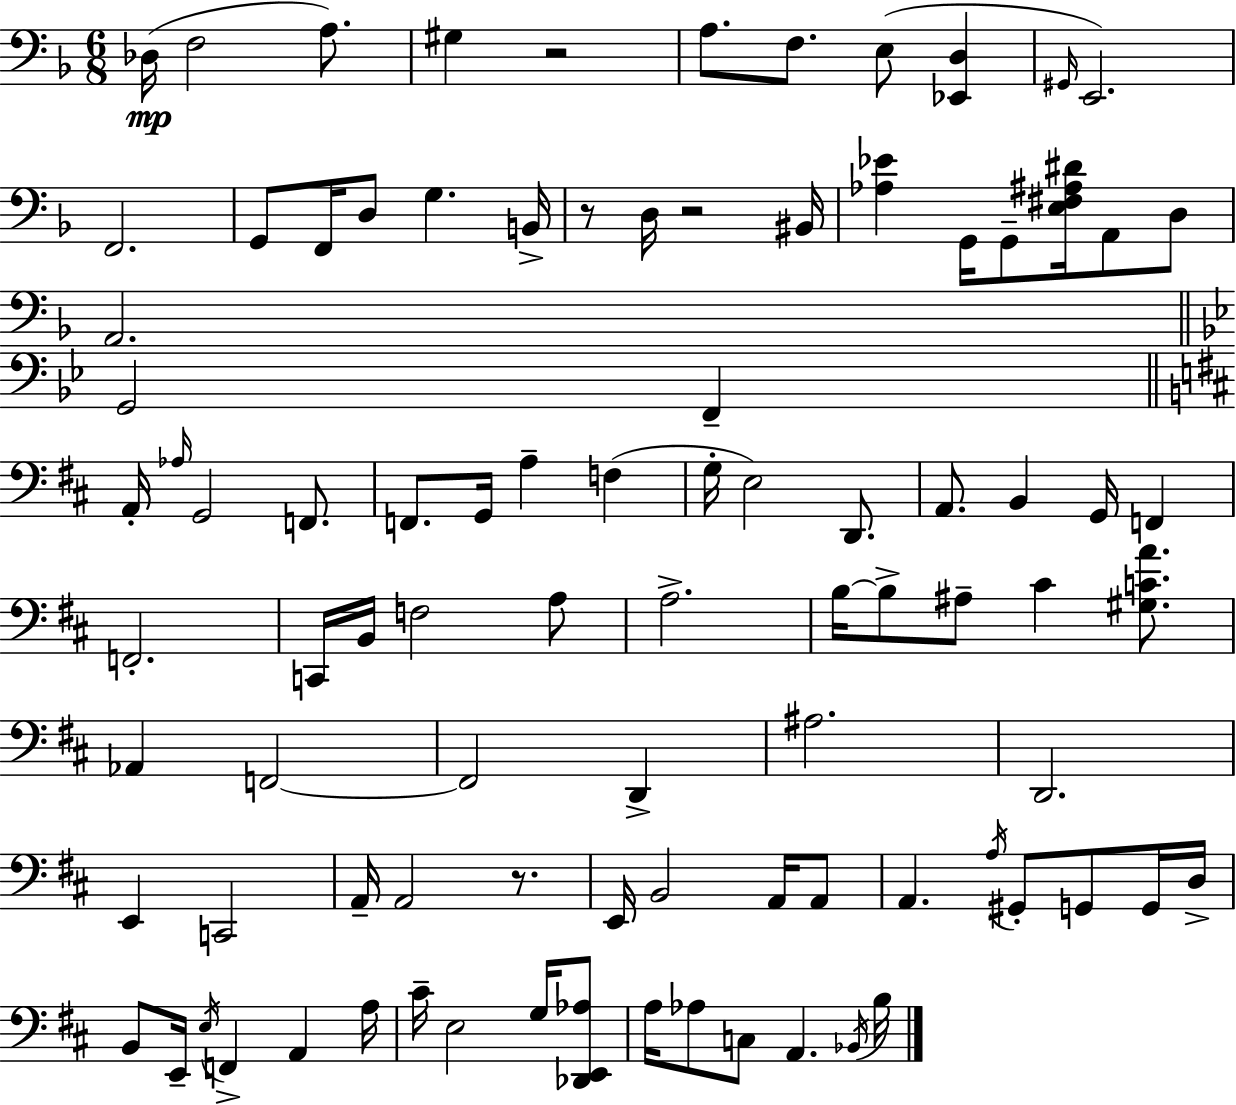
{
  \clef bass
  \numericTimeSignature
  \time 6/8
  \key f \major
  des16(\mp f2 a8.) | gis4 r2 | a8. f8. e8( <ees, d>4 | \grace { gis,16 }) e,2. | \break f,2. | g,8 f,16 d8 g4. b,16-> | r8 d16 r2 bis,16 | <aes ees'>4 g,16 g,8-- <e fis ais dis'>16 a,8 d8 | \break a,2. | \bar "||" \break \key bes \major g,2 f,4-- | \bar "||" \break \key b \minor a,16-. \grace { aes16 } g,2 f,8. | f,8. g,16 a4-- f4( | g16-. e2) d,8. | a,8. b,4 g,16 f,4 | \break f,2.-. | c,16 b,16 f2 a8 | a2.-> | b16~ b8-> ais8-- cis'4 <gis c' a'>8. | \break aes,4 f,2~ | f,2 d,4-> | ais2. | d,2. | \break e,4 c,2 | a,16-- a,2 r8. | e,16 b,2 a,16 a,8 | a,4. \acciaccatura { a16 } gis,8-. g,8 g,16 d16-> | \break b,8 e,16-- \acciaccatura { e16 } f,4-> a,4 a16 | cis'16-- e2 g16 <des, e, aes>8 | a16 aes8 c8 a,4. \acciaccatura { bes,16 } b16 | \bar "|."
}